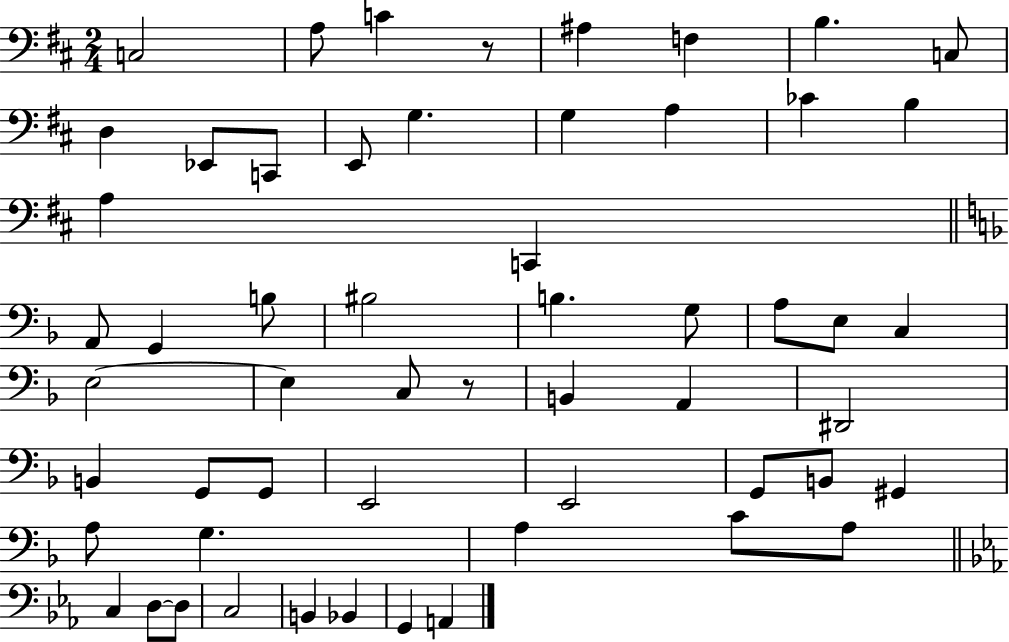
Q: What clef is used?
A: bass